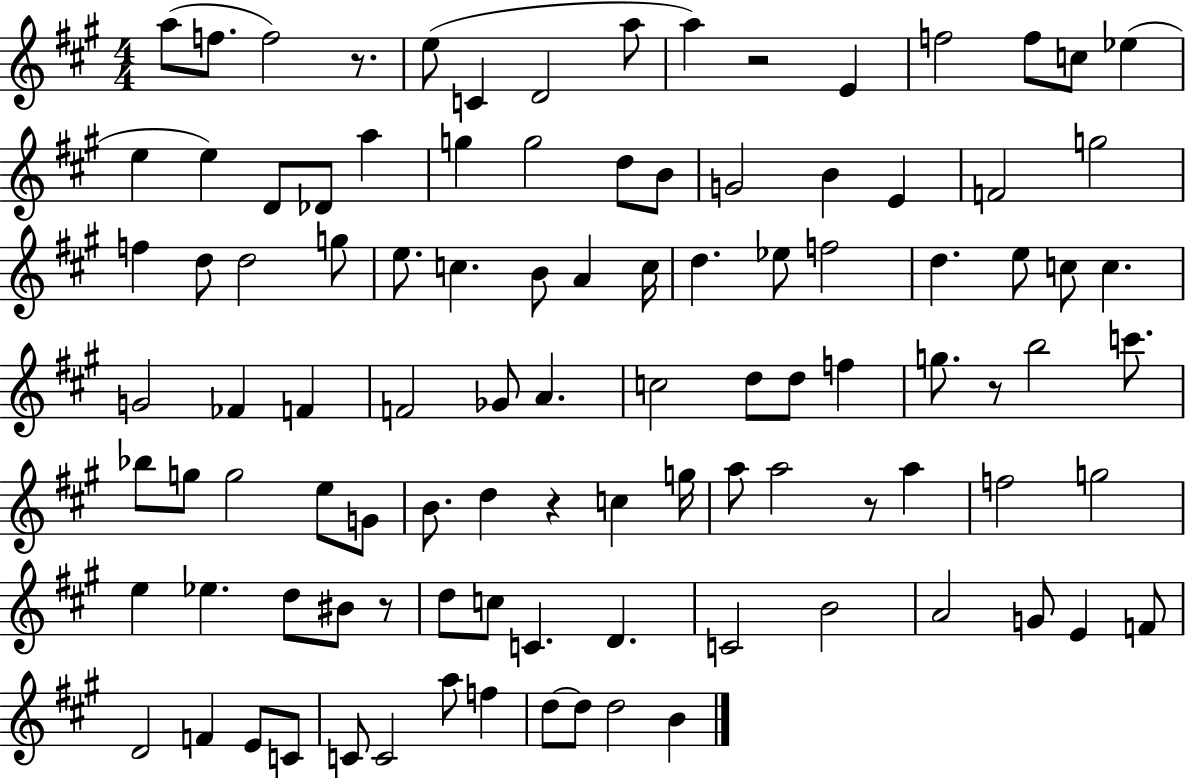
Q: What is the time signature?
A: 4/4